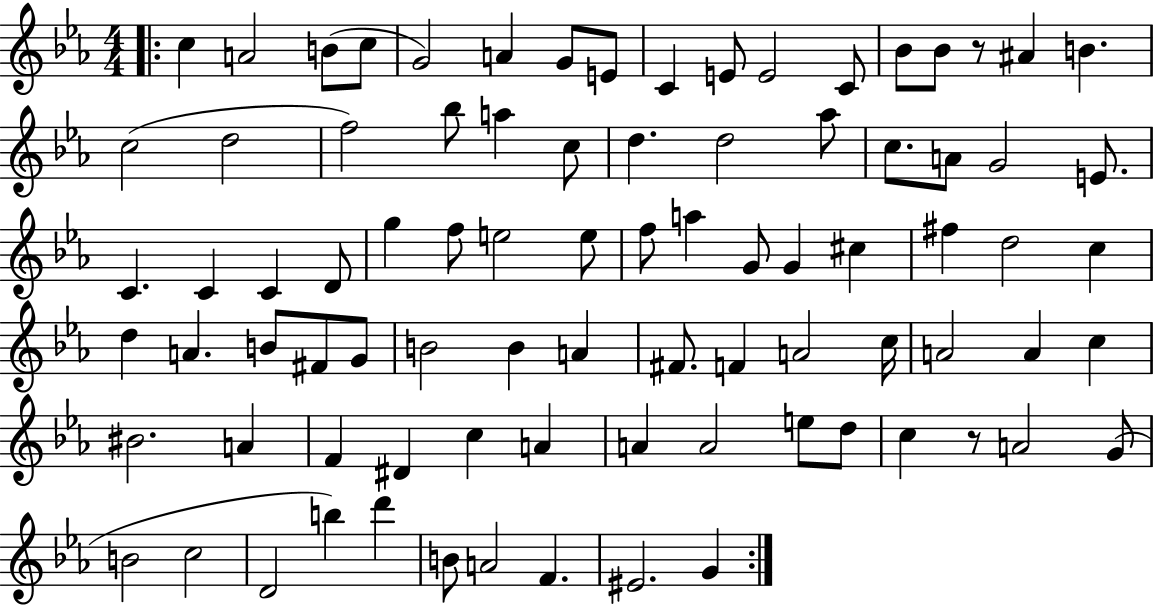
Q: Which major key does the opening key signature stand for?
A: Eb major